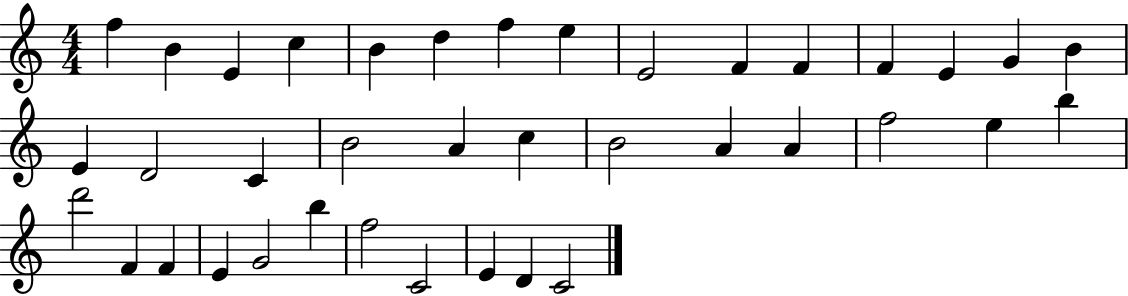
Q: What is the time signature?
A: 4/4